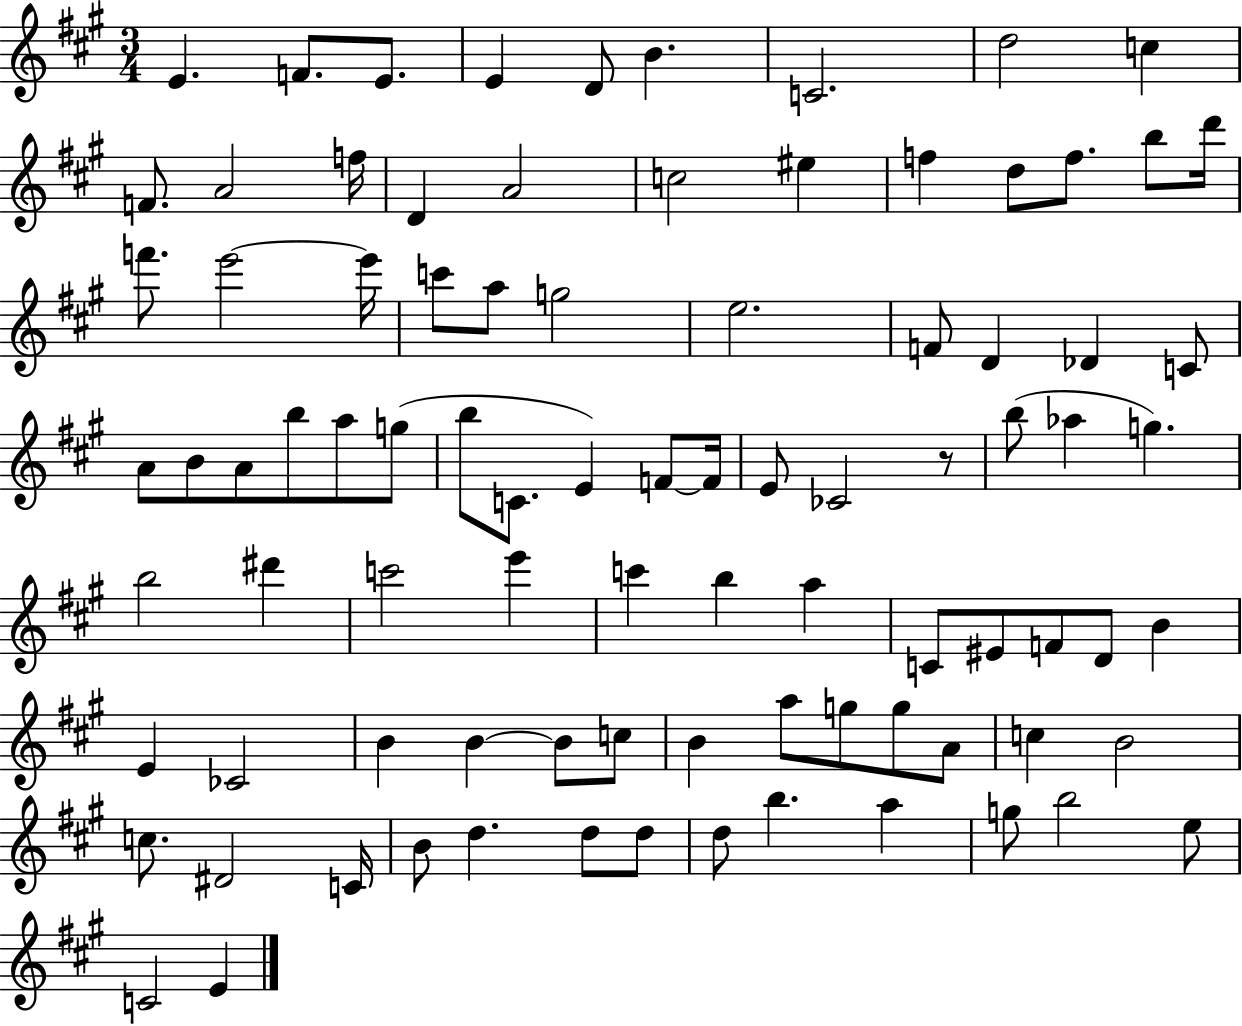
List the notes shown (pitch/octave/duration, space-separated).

E4/q. F4/e. E4/e. E4/q D4/e B4/q. C4/h. D5/h C5/q F4/e. A4/h F5/s D4/q A4/h C5/h E#5/q F5/q D5/e F5/e. B5/e D6/s F6/e. E6/h E6/s C6/e A5/e G5/h E5/h. F4/e D4/q Db4/q C4/e A4/e B4/e A4/e B5/e A5/e G5/e B5/e C4/e. E4/q F4/e F4/s E4/e Cb4/h R/e B5/e Ab5/q G5/q. B5/h D#6/q C6/h E6/q C6/q B5/q A5/q C4/e E#4/e F4/e D4/e B4/q E4/q Cb4/h B4/q B4/q B4/e C5/e B4/q A5/e G5/e G5/e A4/e C5/q B4/h C5/e. D#4/h C4/s B4/e D5/q. D5/e D5/e D5/e B5/q. A5/q G5/e B5/h E5/e C4/h E4/q